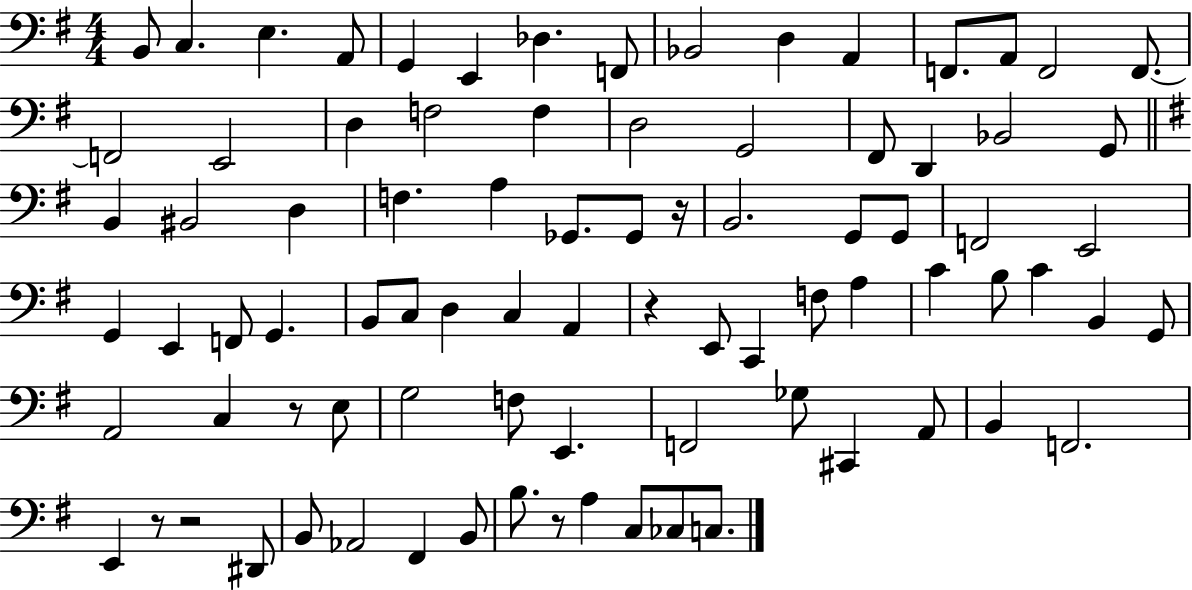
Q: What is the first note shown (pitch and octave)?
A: B2